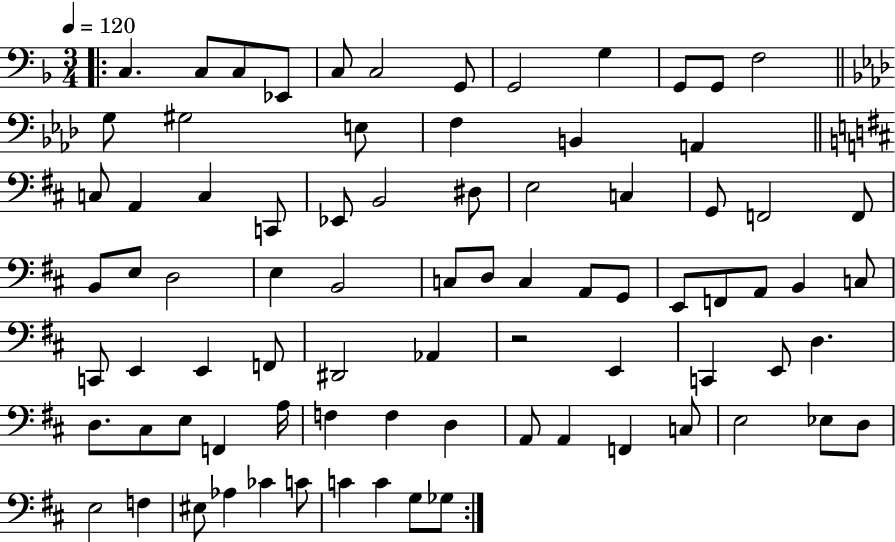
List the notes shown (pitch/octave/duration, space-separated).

C3/q. C3/e C3/e Eb2/e C3/e C3/h G2/e G2/h G3/q G2/e G2/e F3/h G3/e G#3/h E3/e F3/q B2/q A2/q C3/e A2/q C3/q C2/e Eb2/e B2/h D#3/e E3/h C3/q G2/e F2/h F2/e B2/e E3/e D3/h E3/q B2/h C3/e D3/e C3/q A2/e G2/e E2/e F2/e A2/e B2/q C3/e C2/e E2/q E2/q F2/e D#2/h Ab2/q R/h E2/q C2/q E2/e D3/q. D3/e. C#3/e E3/e F2/q A3/s F3/q F3/q D3/q A2/e A2/q F2/q C3/e E3/h Eb3/e D3/e E3/h F3/q E#3/e Ab3/q Cb4/q C4/e C4/q C4/q G3/e Gb3/e